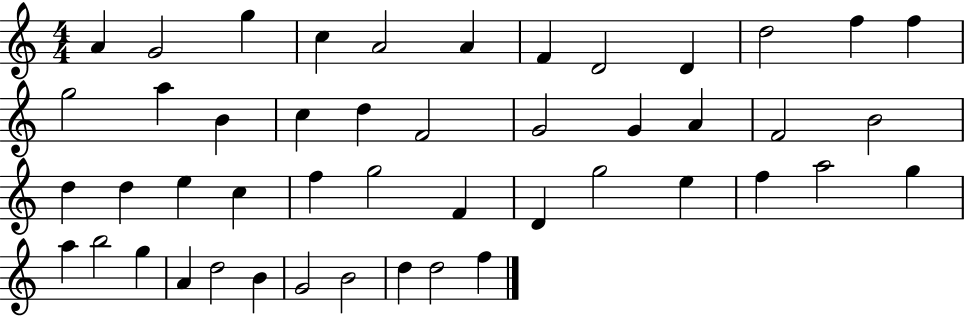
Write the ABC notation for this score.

X:1
T:
M:4/4
L:1/8
K:C
A2 G4 g2 | c2 A4 A2 | F2 D4 D2 | d4 f2 f2 |
g4 a2 B2 | c2 d2 F4 | G4 G2 A2 | F4 B4 |
d2 d2 e2 c2 | f2 g4 F2 | D2 g4 e2 | f2 a4 g2 |
a2 b4 g2 | A2 d4 B2 | G4 B4 | d2 d4 f2 |]